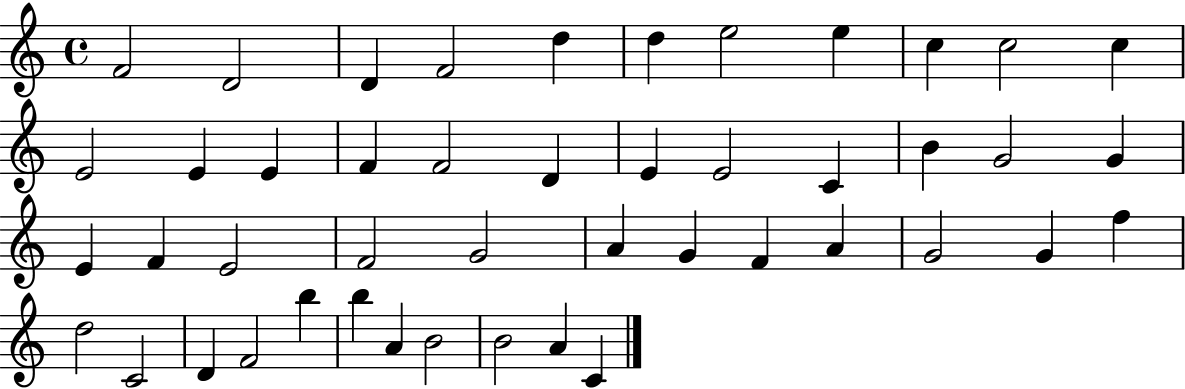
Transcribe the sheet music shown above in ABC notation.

X:1
T:
M:C
L:1/8
K:C
F4 D4 | D2 F4 d2 | d2 e4 e2 | c2 c4 c2 |
E4 E2 E2 | F2 F4 D2 | E2 E4 C2 | B2 G4 G2 |
E2 F2 E4 | F4 G4 | A2 G2 F2 A2 | G4 G2 f2 |
d4 C4 | D2 F4 b2 | b2 A2 B4 | B4 A2 C2 |]